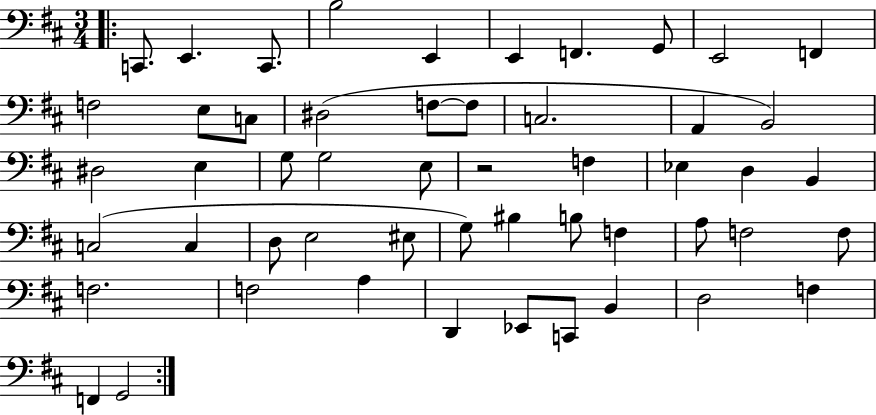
C2/e. E2/q. C2/e. B3/h E2/q E2/q F2/q. G2/e E2/h F2/q F3/h E3/e C3/e D#3/h F3/e F3/e C3/h. A2/q B2/h D#3/h E3/q G3/e G3/h E3/e R/h F3/q Eb3/q D3/q B2/q C3/h C3/q D3/e E3/h E#3/e G3/e B#3/q B3/e F3/q A3/e F3/h F3/e F3/h. F3/h A3/q D2/q Eb2/e C2/e B2/q D3/h F3/q F2/q G2/h